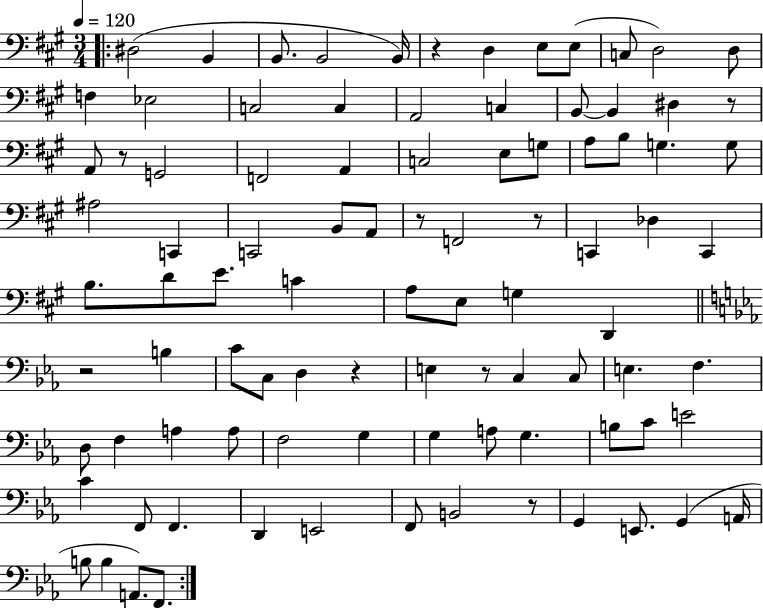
D#3/h B2/q B2/e. B2/h B2/s R/q D3/q E3/e E3/e C3/e D3/h D3/e F3/q Eb3/h C3/h C3/q A2/h C3/q B2/e B2/q D#3/q R/e A2/e R/e G2/h F2/h A2/q C3/h E3/e G3/e A3/e B3/e G3/q. G3/e A#3/h C2/q C2/h B2/e A2/e R/e F2/h R/e C2/q Db3/q C2/q B3/e. D4/e E4/e. C4/q A3/e E3/e G3/q D2/q R/h B3/q C4/e C3/e D3/q R/q E3/q R/e C3/q C3/e E3/q. F3/q. D3/e F3/q A3/q A3/e F3/h G3/q G3/q A3/e G3/q. B3/e C4/e E4/h C4/q F2/e F2/q. D2/q E2/h F2/e B2/h R/e G2/q E2/e. G2/q A2/s B3/e B3/q A2/e. F2/e.